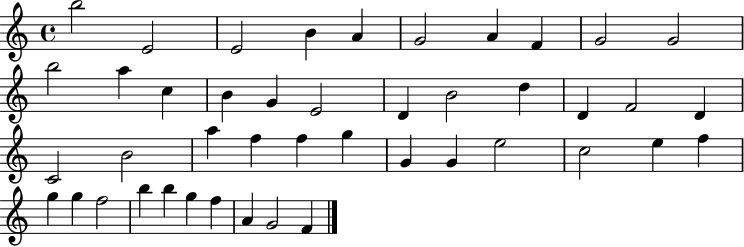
B5/h E4/h E4/h B4/q A4/q G4/h A4/q F4/q G4/h G4/h B5/h A5/q C5/q B4/q G4/q E4/h D4/q B4/h D5/q D4/q F4/h D4/q C4/h B4/h A5/q F5/q F5/q G5/q G4/q G4/q E5/h C5/h E5/q F5/q G5/q G5/q F5/h B5/q B5/q G5/q F5/q A4/q G4/h F4/q